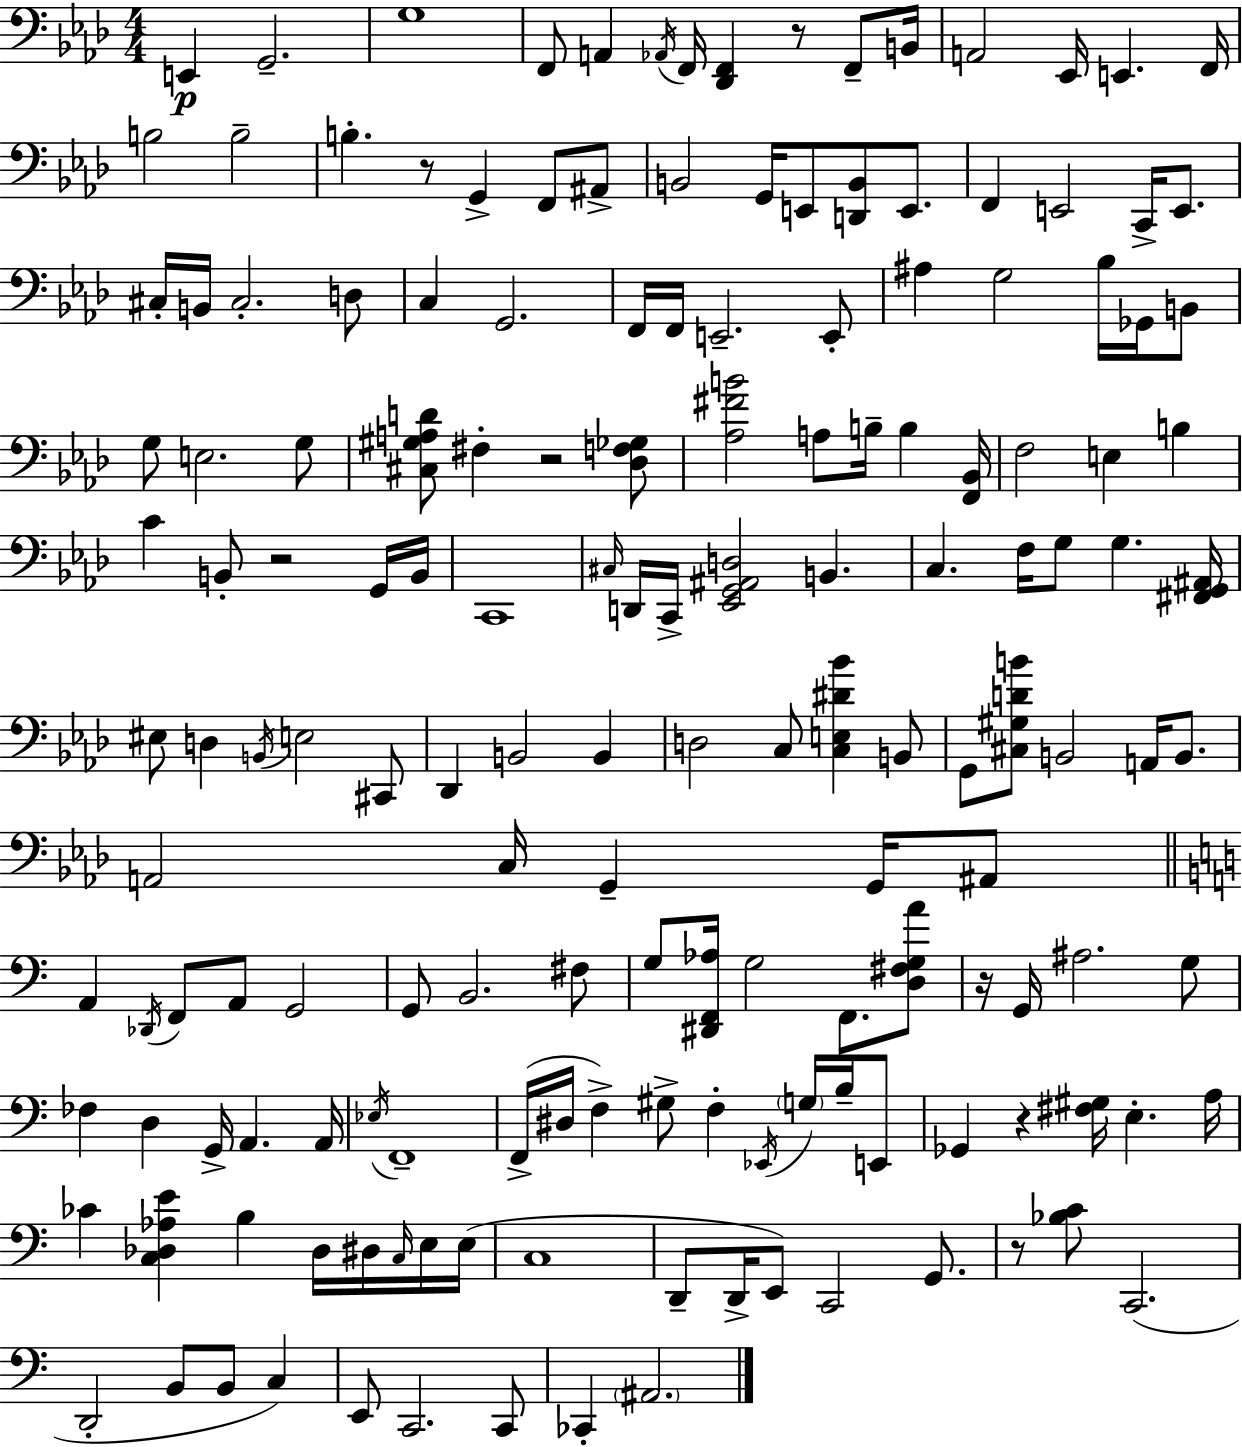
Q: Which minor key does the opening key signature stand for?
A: F minor